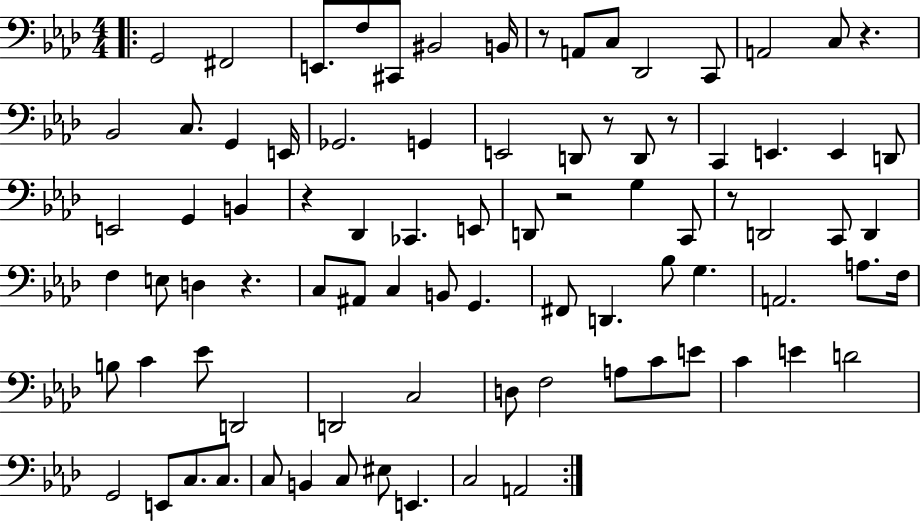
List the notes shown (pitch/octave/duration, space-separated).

G2/h F#2/h E2/e. F3/e C#2/e B#2/h B2/s R/e A2/e C3/e Db2/h C2/e A2/h C3/e R/q. Bb2/h C3/e. G2/q E2/s Gb2/h. G2/q E2/h D2/e R/e D2/e R/e C2/q E2/q. E2/q D2/e E2/h G2/q B2/q R/q Db2/q Cb2/q. E2/e D2/e R/h G3/q C2/e R/e D2/h C2/e D2/q F3/q E3/e D3/q R/q. C3/e A#2/e C3/q B2/e G2/q. F#2/e D2/q. Bb3/e G3/q. A2/h. A3/e. F3/s B3/e C4/q Eb4/e D2/h D2/h C3/h D3/e F3/h A3/e C4/e E4/e C4/q E4/q D4/h G2/h E2/e C3/e. C3/e. C3/e B2/q C3/e E#3/e E2/q. C3/h A2/h